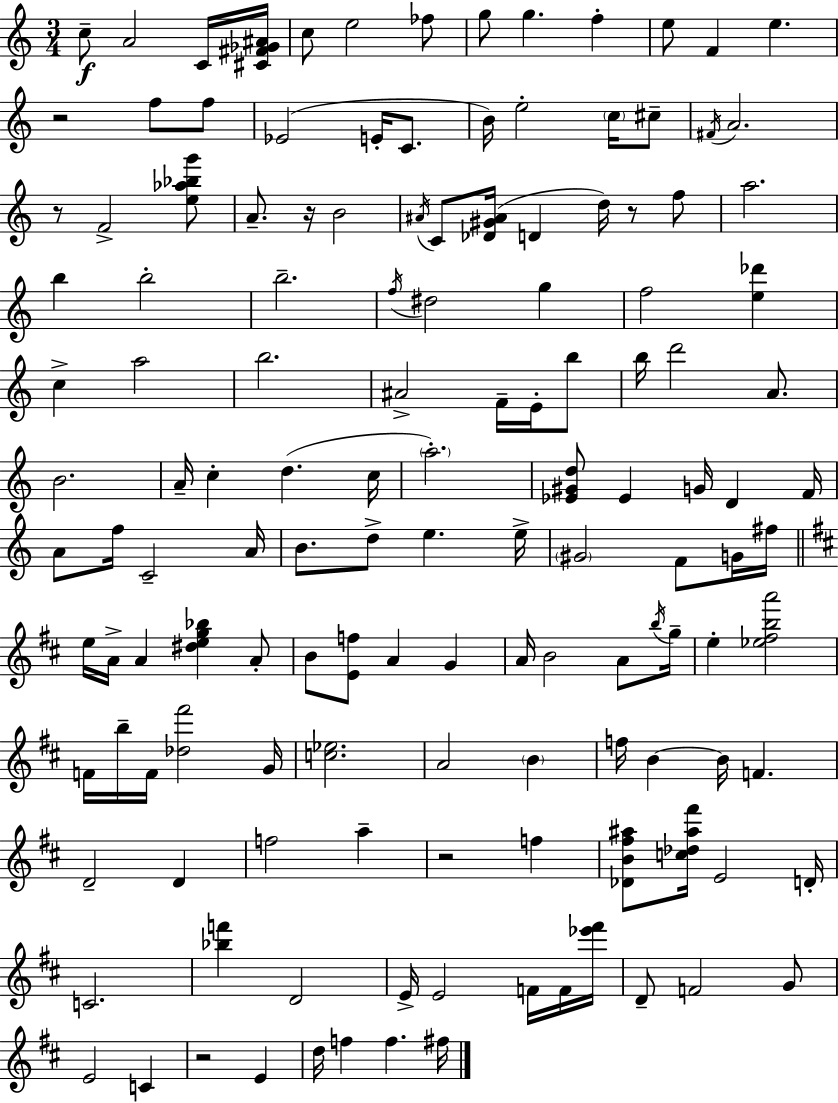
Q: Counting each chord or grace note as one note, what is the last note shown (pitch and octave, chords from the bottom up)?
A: F#5